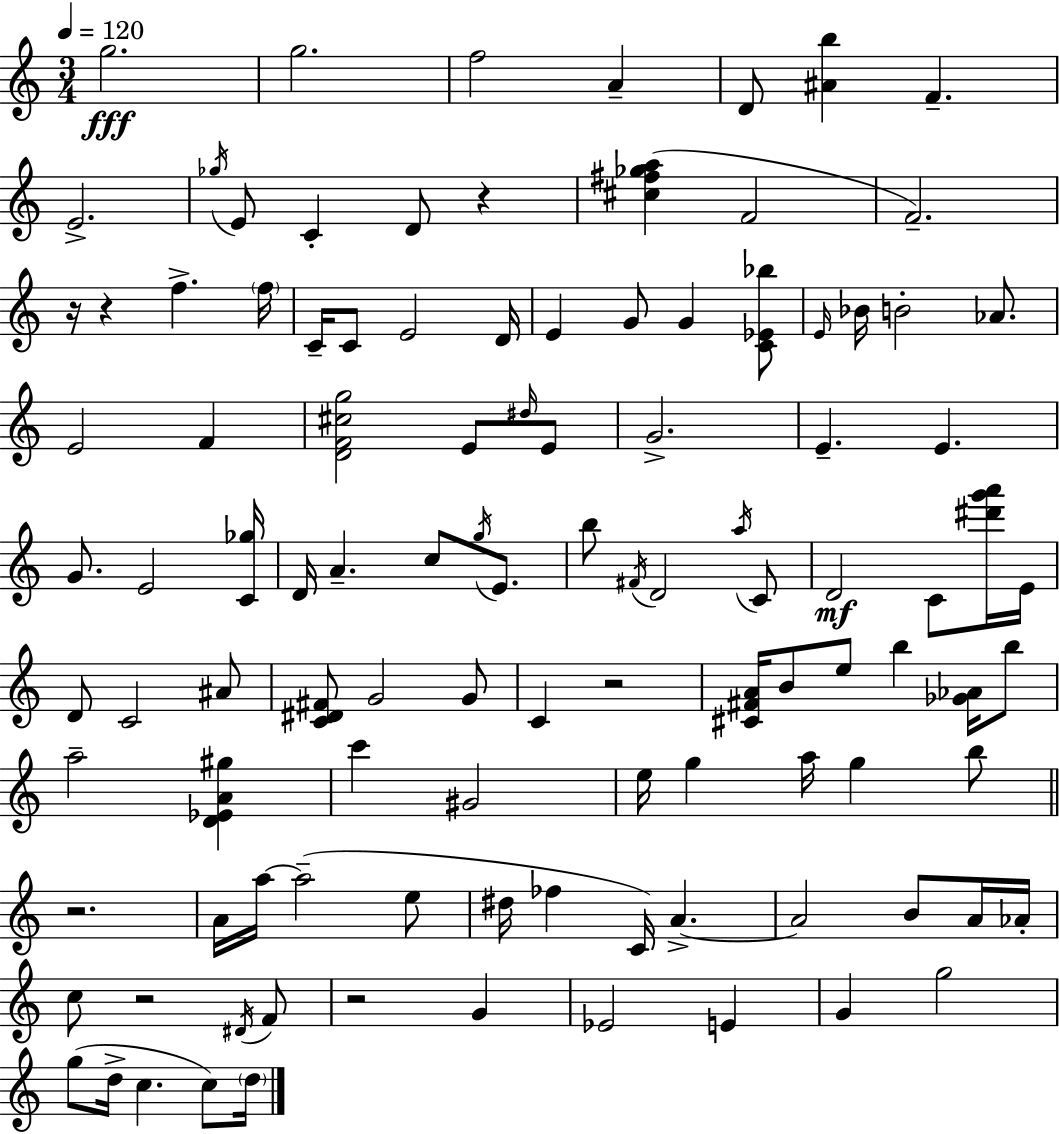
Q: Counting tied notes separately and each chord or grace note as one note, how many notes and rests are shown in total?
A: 109